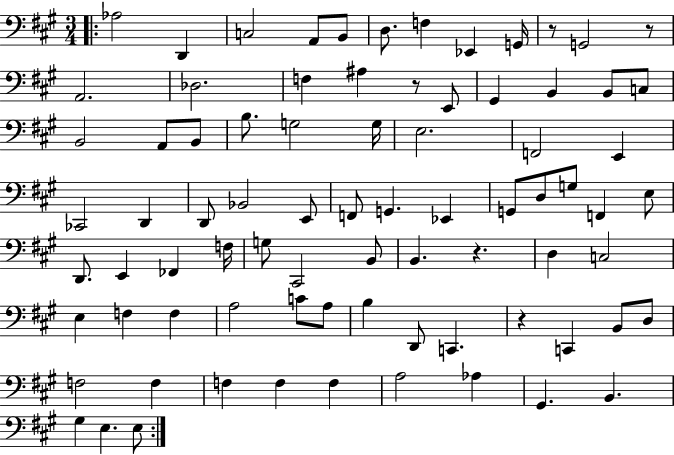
{
  \clef bass
  \numericTimeSignature
  \time 3/4
  \key a \major
  \repeat volta 2 { \bar ".|:" aes2 d,4 | c2 a,8 b,8 | d8. f4 ees,4 g,16 | r8 g,2 r8 | \break a,2. | des2. | f4 ais4 r8 e,8 | gis,4 b,4 b,8 c8 | \break b,2 a,8 b,8 | b8. g2 g16 | e2. | f,2 e,4 | \break ces,2 d,4 | d,8 bes,2 e,8 | f,8 g,4. ees,4 | g,8 d8 g8 f,4 e8 | \break d,8. e,4 fes,4 f16 | g8 cis,2 b,8 | b,4. r4. | d4 c2 | \break e4 f4 f4 | a2 c'8 a8 | b4 d,8 c,4. | r4 c,4 b,8 d8 | \break f2 f4 | f4 f4 f4 | a2 aes4 | gis,4. b,4. | \break gis4 e4. e8 | }
}